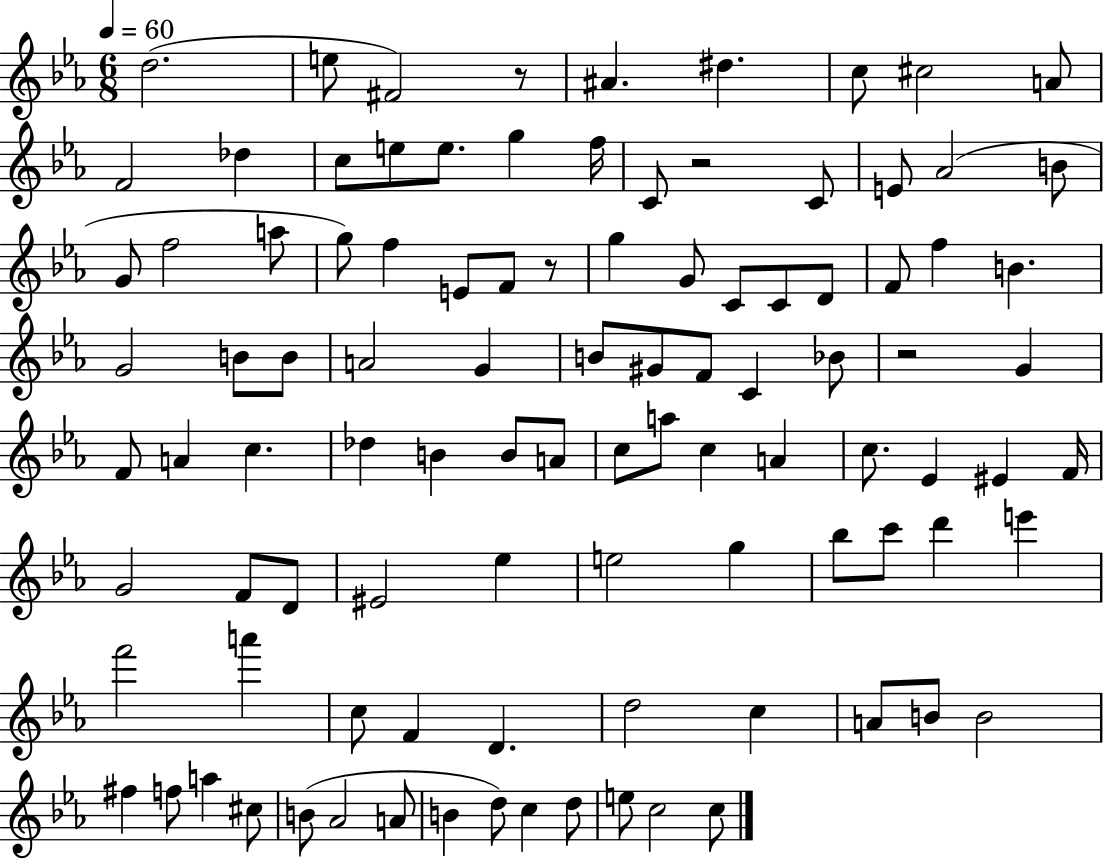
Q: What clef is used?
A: treble